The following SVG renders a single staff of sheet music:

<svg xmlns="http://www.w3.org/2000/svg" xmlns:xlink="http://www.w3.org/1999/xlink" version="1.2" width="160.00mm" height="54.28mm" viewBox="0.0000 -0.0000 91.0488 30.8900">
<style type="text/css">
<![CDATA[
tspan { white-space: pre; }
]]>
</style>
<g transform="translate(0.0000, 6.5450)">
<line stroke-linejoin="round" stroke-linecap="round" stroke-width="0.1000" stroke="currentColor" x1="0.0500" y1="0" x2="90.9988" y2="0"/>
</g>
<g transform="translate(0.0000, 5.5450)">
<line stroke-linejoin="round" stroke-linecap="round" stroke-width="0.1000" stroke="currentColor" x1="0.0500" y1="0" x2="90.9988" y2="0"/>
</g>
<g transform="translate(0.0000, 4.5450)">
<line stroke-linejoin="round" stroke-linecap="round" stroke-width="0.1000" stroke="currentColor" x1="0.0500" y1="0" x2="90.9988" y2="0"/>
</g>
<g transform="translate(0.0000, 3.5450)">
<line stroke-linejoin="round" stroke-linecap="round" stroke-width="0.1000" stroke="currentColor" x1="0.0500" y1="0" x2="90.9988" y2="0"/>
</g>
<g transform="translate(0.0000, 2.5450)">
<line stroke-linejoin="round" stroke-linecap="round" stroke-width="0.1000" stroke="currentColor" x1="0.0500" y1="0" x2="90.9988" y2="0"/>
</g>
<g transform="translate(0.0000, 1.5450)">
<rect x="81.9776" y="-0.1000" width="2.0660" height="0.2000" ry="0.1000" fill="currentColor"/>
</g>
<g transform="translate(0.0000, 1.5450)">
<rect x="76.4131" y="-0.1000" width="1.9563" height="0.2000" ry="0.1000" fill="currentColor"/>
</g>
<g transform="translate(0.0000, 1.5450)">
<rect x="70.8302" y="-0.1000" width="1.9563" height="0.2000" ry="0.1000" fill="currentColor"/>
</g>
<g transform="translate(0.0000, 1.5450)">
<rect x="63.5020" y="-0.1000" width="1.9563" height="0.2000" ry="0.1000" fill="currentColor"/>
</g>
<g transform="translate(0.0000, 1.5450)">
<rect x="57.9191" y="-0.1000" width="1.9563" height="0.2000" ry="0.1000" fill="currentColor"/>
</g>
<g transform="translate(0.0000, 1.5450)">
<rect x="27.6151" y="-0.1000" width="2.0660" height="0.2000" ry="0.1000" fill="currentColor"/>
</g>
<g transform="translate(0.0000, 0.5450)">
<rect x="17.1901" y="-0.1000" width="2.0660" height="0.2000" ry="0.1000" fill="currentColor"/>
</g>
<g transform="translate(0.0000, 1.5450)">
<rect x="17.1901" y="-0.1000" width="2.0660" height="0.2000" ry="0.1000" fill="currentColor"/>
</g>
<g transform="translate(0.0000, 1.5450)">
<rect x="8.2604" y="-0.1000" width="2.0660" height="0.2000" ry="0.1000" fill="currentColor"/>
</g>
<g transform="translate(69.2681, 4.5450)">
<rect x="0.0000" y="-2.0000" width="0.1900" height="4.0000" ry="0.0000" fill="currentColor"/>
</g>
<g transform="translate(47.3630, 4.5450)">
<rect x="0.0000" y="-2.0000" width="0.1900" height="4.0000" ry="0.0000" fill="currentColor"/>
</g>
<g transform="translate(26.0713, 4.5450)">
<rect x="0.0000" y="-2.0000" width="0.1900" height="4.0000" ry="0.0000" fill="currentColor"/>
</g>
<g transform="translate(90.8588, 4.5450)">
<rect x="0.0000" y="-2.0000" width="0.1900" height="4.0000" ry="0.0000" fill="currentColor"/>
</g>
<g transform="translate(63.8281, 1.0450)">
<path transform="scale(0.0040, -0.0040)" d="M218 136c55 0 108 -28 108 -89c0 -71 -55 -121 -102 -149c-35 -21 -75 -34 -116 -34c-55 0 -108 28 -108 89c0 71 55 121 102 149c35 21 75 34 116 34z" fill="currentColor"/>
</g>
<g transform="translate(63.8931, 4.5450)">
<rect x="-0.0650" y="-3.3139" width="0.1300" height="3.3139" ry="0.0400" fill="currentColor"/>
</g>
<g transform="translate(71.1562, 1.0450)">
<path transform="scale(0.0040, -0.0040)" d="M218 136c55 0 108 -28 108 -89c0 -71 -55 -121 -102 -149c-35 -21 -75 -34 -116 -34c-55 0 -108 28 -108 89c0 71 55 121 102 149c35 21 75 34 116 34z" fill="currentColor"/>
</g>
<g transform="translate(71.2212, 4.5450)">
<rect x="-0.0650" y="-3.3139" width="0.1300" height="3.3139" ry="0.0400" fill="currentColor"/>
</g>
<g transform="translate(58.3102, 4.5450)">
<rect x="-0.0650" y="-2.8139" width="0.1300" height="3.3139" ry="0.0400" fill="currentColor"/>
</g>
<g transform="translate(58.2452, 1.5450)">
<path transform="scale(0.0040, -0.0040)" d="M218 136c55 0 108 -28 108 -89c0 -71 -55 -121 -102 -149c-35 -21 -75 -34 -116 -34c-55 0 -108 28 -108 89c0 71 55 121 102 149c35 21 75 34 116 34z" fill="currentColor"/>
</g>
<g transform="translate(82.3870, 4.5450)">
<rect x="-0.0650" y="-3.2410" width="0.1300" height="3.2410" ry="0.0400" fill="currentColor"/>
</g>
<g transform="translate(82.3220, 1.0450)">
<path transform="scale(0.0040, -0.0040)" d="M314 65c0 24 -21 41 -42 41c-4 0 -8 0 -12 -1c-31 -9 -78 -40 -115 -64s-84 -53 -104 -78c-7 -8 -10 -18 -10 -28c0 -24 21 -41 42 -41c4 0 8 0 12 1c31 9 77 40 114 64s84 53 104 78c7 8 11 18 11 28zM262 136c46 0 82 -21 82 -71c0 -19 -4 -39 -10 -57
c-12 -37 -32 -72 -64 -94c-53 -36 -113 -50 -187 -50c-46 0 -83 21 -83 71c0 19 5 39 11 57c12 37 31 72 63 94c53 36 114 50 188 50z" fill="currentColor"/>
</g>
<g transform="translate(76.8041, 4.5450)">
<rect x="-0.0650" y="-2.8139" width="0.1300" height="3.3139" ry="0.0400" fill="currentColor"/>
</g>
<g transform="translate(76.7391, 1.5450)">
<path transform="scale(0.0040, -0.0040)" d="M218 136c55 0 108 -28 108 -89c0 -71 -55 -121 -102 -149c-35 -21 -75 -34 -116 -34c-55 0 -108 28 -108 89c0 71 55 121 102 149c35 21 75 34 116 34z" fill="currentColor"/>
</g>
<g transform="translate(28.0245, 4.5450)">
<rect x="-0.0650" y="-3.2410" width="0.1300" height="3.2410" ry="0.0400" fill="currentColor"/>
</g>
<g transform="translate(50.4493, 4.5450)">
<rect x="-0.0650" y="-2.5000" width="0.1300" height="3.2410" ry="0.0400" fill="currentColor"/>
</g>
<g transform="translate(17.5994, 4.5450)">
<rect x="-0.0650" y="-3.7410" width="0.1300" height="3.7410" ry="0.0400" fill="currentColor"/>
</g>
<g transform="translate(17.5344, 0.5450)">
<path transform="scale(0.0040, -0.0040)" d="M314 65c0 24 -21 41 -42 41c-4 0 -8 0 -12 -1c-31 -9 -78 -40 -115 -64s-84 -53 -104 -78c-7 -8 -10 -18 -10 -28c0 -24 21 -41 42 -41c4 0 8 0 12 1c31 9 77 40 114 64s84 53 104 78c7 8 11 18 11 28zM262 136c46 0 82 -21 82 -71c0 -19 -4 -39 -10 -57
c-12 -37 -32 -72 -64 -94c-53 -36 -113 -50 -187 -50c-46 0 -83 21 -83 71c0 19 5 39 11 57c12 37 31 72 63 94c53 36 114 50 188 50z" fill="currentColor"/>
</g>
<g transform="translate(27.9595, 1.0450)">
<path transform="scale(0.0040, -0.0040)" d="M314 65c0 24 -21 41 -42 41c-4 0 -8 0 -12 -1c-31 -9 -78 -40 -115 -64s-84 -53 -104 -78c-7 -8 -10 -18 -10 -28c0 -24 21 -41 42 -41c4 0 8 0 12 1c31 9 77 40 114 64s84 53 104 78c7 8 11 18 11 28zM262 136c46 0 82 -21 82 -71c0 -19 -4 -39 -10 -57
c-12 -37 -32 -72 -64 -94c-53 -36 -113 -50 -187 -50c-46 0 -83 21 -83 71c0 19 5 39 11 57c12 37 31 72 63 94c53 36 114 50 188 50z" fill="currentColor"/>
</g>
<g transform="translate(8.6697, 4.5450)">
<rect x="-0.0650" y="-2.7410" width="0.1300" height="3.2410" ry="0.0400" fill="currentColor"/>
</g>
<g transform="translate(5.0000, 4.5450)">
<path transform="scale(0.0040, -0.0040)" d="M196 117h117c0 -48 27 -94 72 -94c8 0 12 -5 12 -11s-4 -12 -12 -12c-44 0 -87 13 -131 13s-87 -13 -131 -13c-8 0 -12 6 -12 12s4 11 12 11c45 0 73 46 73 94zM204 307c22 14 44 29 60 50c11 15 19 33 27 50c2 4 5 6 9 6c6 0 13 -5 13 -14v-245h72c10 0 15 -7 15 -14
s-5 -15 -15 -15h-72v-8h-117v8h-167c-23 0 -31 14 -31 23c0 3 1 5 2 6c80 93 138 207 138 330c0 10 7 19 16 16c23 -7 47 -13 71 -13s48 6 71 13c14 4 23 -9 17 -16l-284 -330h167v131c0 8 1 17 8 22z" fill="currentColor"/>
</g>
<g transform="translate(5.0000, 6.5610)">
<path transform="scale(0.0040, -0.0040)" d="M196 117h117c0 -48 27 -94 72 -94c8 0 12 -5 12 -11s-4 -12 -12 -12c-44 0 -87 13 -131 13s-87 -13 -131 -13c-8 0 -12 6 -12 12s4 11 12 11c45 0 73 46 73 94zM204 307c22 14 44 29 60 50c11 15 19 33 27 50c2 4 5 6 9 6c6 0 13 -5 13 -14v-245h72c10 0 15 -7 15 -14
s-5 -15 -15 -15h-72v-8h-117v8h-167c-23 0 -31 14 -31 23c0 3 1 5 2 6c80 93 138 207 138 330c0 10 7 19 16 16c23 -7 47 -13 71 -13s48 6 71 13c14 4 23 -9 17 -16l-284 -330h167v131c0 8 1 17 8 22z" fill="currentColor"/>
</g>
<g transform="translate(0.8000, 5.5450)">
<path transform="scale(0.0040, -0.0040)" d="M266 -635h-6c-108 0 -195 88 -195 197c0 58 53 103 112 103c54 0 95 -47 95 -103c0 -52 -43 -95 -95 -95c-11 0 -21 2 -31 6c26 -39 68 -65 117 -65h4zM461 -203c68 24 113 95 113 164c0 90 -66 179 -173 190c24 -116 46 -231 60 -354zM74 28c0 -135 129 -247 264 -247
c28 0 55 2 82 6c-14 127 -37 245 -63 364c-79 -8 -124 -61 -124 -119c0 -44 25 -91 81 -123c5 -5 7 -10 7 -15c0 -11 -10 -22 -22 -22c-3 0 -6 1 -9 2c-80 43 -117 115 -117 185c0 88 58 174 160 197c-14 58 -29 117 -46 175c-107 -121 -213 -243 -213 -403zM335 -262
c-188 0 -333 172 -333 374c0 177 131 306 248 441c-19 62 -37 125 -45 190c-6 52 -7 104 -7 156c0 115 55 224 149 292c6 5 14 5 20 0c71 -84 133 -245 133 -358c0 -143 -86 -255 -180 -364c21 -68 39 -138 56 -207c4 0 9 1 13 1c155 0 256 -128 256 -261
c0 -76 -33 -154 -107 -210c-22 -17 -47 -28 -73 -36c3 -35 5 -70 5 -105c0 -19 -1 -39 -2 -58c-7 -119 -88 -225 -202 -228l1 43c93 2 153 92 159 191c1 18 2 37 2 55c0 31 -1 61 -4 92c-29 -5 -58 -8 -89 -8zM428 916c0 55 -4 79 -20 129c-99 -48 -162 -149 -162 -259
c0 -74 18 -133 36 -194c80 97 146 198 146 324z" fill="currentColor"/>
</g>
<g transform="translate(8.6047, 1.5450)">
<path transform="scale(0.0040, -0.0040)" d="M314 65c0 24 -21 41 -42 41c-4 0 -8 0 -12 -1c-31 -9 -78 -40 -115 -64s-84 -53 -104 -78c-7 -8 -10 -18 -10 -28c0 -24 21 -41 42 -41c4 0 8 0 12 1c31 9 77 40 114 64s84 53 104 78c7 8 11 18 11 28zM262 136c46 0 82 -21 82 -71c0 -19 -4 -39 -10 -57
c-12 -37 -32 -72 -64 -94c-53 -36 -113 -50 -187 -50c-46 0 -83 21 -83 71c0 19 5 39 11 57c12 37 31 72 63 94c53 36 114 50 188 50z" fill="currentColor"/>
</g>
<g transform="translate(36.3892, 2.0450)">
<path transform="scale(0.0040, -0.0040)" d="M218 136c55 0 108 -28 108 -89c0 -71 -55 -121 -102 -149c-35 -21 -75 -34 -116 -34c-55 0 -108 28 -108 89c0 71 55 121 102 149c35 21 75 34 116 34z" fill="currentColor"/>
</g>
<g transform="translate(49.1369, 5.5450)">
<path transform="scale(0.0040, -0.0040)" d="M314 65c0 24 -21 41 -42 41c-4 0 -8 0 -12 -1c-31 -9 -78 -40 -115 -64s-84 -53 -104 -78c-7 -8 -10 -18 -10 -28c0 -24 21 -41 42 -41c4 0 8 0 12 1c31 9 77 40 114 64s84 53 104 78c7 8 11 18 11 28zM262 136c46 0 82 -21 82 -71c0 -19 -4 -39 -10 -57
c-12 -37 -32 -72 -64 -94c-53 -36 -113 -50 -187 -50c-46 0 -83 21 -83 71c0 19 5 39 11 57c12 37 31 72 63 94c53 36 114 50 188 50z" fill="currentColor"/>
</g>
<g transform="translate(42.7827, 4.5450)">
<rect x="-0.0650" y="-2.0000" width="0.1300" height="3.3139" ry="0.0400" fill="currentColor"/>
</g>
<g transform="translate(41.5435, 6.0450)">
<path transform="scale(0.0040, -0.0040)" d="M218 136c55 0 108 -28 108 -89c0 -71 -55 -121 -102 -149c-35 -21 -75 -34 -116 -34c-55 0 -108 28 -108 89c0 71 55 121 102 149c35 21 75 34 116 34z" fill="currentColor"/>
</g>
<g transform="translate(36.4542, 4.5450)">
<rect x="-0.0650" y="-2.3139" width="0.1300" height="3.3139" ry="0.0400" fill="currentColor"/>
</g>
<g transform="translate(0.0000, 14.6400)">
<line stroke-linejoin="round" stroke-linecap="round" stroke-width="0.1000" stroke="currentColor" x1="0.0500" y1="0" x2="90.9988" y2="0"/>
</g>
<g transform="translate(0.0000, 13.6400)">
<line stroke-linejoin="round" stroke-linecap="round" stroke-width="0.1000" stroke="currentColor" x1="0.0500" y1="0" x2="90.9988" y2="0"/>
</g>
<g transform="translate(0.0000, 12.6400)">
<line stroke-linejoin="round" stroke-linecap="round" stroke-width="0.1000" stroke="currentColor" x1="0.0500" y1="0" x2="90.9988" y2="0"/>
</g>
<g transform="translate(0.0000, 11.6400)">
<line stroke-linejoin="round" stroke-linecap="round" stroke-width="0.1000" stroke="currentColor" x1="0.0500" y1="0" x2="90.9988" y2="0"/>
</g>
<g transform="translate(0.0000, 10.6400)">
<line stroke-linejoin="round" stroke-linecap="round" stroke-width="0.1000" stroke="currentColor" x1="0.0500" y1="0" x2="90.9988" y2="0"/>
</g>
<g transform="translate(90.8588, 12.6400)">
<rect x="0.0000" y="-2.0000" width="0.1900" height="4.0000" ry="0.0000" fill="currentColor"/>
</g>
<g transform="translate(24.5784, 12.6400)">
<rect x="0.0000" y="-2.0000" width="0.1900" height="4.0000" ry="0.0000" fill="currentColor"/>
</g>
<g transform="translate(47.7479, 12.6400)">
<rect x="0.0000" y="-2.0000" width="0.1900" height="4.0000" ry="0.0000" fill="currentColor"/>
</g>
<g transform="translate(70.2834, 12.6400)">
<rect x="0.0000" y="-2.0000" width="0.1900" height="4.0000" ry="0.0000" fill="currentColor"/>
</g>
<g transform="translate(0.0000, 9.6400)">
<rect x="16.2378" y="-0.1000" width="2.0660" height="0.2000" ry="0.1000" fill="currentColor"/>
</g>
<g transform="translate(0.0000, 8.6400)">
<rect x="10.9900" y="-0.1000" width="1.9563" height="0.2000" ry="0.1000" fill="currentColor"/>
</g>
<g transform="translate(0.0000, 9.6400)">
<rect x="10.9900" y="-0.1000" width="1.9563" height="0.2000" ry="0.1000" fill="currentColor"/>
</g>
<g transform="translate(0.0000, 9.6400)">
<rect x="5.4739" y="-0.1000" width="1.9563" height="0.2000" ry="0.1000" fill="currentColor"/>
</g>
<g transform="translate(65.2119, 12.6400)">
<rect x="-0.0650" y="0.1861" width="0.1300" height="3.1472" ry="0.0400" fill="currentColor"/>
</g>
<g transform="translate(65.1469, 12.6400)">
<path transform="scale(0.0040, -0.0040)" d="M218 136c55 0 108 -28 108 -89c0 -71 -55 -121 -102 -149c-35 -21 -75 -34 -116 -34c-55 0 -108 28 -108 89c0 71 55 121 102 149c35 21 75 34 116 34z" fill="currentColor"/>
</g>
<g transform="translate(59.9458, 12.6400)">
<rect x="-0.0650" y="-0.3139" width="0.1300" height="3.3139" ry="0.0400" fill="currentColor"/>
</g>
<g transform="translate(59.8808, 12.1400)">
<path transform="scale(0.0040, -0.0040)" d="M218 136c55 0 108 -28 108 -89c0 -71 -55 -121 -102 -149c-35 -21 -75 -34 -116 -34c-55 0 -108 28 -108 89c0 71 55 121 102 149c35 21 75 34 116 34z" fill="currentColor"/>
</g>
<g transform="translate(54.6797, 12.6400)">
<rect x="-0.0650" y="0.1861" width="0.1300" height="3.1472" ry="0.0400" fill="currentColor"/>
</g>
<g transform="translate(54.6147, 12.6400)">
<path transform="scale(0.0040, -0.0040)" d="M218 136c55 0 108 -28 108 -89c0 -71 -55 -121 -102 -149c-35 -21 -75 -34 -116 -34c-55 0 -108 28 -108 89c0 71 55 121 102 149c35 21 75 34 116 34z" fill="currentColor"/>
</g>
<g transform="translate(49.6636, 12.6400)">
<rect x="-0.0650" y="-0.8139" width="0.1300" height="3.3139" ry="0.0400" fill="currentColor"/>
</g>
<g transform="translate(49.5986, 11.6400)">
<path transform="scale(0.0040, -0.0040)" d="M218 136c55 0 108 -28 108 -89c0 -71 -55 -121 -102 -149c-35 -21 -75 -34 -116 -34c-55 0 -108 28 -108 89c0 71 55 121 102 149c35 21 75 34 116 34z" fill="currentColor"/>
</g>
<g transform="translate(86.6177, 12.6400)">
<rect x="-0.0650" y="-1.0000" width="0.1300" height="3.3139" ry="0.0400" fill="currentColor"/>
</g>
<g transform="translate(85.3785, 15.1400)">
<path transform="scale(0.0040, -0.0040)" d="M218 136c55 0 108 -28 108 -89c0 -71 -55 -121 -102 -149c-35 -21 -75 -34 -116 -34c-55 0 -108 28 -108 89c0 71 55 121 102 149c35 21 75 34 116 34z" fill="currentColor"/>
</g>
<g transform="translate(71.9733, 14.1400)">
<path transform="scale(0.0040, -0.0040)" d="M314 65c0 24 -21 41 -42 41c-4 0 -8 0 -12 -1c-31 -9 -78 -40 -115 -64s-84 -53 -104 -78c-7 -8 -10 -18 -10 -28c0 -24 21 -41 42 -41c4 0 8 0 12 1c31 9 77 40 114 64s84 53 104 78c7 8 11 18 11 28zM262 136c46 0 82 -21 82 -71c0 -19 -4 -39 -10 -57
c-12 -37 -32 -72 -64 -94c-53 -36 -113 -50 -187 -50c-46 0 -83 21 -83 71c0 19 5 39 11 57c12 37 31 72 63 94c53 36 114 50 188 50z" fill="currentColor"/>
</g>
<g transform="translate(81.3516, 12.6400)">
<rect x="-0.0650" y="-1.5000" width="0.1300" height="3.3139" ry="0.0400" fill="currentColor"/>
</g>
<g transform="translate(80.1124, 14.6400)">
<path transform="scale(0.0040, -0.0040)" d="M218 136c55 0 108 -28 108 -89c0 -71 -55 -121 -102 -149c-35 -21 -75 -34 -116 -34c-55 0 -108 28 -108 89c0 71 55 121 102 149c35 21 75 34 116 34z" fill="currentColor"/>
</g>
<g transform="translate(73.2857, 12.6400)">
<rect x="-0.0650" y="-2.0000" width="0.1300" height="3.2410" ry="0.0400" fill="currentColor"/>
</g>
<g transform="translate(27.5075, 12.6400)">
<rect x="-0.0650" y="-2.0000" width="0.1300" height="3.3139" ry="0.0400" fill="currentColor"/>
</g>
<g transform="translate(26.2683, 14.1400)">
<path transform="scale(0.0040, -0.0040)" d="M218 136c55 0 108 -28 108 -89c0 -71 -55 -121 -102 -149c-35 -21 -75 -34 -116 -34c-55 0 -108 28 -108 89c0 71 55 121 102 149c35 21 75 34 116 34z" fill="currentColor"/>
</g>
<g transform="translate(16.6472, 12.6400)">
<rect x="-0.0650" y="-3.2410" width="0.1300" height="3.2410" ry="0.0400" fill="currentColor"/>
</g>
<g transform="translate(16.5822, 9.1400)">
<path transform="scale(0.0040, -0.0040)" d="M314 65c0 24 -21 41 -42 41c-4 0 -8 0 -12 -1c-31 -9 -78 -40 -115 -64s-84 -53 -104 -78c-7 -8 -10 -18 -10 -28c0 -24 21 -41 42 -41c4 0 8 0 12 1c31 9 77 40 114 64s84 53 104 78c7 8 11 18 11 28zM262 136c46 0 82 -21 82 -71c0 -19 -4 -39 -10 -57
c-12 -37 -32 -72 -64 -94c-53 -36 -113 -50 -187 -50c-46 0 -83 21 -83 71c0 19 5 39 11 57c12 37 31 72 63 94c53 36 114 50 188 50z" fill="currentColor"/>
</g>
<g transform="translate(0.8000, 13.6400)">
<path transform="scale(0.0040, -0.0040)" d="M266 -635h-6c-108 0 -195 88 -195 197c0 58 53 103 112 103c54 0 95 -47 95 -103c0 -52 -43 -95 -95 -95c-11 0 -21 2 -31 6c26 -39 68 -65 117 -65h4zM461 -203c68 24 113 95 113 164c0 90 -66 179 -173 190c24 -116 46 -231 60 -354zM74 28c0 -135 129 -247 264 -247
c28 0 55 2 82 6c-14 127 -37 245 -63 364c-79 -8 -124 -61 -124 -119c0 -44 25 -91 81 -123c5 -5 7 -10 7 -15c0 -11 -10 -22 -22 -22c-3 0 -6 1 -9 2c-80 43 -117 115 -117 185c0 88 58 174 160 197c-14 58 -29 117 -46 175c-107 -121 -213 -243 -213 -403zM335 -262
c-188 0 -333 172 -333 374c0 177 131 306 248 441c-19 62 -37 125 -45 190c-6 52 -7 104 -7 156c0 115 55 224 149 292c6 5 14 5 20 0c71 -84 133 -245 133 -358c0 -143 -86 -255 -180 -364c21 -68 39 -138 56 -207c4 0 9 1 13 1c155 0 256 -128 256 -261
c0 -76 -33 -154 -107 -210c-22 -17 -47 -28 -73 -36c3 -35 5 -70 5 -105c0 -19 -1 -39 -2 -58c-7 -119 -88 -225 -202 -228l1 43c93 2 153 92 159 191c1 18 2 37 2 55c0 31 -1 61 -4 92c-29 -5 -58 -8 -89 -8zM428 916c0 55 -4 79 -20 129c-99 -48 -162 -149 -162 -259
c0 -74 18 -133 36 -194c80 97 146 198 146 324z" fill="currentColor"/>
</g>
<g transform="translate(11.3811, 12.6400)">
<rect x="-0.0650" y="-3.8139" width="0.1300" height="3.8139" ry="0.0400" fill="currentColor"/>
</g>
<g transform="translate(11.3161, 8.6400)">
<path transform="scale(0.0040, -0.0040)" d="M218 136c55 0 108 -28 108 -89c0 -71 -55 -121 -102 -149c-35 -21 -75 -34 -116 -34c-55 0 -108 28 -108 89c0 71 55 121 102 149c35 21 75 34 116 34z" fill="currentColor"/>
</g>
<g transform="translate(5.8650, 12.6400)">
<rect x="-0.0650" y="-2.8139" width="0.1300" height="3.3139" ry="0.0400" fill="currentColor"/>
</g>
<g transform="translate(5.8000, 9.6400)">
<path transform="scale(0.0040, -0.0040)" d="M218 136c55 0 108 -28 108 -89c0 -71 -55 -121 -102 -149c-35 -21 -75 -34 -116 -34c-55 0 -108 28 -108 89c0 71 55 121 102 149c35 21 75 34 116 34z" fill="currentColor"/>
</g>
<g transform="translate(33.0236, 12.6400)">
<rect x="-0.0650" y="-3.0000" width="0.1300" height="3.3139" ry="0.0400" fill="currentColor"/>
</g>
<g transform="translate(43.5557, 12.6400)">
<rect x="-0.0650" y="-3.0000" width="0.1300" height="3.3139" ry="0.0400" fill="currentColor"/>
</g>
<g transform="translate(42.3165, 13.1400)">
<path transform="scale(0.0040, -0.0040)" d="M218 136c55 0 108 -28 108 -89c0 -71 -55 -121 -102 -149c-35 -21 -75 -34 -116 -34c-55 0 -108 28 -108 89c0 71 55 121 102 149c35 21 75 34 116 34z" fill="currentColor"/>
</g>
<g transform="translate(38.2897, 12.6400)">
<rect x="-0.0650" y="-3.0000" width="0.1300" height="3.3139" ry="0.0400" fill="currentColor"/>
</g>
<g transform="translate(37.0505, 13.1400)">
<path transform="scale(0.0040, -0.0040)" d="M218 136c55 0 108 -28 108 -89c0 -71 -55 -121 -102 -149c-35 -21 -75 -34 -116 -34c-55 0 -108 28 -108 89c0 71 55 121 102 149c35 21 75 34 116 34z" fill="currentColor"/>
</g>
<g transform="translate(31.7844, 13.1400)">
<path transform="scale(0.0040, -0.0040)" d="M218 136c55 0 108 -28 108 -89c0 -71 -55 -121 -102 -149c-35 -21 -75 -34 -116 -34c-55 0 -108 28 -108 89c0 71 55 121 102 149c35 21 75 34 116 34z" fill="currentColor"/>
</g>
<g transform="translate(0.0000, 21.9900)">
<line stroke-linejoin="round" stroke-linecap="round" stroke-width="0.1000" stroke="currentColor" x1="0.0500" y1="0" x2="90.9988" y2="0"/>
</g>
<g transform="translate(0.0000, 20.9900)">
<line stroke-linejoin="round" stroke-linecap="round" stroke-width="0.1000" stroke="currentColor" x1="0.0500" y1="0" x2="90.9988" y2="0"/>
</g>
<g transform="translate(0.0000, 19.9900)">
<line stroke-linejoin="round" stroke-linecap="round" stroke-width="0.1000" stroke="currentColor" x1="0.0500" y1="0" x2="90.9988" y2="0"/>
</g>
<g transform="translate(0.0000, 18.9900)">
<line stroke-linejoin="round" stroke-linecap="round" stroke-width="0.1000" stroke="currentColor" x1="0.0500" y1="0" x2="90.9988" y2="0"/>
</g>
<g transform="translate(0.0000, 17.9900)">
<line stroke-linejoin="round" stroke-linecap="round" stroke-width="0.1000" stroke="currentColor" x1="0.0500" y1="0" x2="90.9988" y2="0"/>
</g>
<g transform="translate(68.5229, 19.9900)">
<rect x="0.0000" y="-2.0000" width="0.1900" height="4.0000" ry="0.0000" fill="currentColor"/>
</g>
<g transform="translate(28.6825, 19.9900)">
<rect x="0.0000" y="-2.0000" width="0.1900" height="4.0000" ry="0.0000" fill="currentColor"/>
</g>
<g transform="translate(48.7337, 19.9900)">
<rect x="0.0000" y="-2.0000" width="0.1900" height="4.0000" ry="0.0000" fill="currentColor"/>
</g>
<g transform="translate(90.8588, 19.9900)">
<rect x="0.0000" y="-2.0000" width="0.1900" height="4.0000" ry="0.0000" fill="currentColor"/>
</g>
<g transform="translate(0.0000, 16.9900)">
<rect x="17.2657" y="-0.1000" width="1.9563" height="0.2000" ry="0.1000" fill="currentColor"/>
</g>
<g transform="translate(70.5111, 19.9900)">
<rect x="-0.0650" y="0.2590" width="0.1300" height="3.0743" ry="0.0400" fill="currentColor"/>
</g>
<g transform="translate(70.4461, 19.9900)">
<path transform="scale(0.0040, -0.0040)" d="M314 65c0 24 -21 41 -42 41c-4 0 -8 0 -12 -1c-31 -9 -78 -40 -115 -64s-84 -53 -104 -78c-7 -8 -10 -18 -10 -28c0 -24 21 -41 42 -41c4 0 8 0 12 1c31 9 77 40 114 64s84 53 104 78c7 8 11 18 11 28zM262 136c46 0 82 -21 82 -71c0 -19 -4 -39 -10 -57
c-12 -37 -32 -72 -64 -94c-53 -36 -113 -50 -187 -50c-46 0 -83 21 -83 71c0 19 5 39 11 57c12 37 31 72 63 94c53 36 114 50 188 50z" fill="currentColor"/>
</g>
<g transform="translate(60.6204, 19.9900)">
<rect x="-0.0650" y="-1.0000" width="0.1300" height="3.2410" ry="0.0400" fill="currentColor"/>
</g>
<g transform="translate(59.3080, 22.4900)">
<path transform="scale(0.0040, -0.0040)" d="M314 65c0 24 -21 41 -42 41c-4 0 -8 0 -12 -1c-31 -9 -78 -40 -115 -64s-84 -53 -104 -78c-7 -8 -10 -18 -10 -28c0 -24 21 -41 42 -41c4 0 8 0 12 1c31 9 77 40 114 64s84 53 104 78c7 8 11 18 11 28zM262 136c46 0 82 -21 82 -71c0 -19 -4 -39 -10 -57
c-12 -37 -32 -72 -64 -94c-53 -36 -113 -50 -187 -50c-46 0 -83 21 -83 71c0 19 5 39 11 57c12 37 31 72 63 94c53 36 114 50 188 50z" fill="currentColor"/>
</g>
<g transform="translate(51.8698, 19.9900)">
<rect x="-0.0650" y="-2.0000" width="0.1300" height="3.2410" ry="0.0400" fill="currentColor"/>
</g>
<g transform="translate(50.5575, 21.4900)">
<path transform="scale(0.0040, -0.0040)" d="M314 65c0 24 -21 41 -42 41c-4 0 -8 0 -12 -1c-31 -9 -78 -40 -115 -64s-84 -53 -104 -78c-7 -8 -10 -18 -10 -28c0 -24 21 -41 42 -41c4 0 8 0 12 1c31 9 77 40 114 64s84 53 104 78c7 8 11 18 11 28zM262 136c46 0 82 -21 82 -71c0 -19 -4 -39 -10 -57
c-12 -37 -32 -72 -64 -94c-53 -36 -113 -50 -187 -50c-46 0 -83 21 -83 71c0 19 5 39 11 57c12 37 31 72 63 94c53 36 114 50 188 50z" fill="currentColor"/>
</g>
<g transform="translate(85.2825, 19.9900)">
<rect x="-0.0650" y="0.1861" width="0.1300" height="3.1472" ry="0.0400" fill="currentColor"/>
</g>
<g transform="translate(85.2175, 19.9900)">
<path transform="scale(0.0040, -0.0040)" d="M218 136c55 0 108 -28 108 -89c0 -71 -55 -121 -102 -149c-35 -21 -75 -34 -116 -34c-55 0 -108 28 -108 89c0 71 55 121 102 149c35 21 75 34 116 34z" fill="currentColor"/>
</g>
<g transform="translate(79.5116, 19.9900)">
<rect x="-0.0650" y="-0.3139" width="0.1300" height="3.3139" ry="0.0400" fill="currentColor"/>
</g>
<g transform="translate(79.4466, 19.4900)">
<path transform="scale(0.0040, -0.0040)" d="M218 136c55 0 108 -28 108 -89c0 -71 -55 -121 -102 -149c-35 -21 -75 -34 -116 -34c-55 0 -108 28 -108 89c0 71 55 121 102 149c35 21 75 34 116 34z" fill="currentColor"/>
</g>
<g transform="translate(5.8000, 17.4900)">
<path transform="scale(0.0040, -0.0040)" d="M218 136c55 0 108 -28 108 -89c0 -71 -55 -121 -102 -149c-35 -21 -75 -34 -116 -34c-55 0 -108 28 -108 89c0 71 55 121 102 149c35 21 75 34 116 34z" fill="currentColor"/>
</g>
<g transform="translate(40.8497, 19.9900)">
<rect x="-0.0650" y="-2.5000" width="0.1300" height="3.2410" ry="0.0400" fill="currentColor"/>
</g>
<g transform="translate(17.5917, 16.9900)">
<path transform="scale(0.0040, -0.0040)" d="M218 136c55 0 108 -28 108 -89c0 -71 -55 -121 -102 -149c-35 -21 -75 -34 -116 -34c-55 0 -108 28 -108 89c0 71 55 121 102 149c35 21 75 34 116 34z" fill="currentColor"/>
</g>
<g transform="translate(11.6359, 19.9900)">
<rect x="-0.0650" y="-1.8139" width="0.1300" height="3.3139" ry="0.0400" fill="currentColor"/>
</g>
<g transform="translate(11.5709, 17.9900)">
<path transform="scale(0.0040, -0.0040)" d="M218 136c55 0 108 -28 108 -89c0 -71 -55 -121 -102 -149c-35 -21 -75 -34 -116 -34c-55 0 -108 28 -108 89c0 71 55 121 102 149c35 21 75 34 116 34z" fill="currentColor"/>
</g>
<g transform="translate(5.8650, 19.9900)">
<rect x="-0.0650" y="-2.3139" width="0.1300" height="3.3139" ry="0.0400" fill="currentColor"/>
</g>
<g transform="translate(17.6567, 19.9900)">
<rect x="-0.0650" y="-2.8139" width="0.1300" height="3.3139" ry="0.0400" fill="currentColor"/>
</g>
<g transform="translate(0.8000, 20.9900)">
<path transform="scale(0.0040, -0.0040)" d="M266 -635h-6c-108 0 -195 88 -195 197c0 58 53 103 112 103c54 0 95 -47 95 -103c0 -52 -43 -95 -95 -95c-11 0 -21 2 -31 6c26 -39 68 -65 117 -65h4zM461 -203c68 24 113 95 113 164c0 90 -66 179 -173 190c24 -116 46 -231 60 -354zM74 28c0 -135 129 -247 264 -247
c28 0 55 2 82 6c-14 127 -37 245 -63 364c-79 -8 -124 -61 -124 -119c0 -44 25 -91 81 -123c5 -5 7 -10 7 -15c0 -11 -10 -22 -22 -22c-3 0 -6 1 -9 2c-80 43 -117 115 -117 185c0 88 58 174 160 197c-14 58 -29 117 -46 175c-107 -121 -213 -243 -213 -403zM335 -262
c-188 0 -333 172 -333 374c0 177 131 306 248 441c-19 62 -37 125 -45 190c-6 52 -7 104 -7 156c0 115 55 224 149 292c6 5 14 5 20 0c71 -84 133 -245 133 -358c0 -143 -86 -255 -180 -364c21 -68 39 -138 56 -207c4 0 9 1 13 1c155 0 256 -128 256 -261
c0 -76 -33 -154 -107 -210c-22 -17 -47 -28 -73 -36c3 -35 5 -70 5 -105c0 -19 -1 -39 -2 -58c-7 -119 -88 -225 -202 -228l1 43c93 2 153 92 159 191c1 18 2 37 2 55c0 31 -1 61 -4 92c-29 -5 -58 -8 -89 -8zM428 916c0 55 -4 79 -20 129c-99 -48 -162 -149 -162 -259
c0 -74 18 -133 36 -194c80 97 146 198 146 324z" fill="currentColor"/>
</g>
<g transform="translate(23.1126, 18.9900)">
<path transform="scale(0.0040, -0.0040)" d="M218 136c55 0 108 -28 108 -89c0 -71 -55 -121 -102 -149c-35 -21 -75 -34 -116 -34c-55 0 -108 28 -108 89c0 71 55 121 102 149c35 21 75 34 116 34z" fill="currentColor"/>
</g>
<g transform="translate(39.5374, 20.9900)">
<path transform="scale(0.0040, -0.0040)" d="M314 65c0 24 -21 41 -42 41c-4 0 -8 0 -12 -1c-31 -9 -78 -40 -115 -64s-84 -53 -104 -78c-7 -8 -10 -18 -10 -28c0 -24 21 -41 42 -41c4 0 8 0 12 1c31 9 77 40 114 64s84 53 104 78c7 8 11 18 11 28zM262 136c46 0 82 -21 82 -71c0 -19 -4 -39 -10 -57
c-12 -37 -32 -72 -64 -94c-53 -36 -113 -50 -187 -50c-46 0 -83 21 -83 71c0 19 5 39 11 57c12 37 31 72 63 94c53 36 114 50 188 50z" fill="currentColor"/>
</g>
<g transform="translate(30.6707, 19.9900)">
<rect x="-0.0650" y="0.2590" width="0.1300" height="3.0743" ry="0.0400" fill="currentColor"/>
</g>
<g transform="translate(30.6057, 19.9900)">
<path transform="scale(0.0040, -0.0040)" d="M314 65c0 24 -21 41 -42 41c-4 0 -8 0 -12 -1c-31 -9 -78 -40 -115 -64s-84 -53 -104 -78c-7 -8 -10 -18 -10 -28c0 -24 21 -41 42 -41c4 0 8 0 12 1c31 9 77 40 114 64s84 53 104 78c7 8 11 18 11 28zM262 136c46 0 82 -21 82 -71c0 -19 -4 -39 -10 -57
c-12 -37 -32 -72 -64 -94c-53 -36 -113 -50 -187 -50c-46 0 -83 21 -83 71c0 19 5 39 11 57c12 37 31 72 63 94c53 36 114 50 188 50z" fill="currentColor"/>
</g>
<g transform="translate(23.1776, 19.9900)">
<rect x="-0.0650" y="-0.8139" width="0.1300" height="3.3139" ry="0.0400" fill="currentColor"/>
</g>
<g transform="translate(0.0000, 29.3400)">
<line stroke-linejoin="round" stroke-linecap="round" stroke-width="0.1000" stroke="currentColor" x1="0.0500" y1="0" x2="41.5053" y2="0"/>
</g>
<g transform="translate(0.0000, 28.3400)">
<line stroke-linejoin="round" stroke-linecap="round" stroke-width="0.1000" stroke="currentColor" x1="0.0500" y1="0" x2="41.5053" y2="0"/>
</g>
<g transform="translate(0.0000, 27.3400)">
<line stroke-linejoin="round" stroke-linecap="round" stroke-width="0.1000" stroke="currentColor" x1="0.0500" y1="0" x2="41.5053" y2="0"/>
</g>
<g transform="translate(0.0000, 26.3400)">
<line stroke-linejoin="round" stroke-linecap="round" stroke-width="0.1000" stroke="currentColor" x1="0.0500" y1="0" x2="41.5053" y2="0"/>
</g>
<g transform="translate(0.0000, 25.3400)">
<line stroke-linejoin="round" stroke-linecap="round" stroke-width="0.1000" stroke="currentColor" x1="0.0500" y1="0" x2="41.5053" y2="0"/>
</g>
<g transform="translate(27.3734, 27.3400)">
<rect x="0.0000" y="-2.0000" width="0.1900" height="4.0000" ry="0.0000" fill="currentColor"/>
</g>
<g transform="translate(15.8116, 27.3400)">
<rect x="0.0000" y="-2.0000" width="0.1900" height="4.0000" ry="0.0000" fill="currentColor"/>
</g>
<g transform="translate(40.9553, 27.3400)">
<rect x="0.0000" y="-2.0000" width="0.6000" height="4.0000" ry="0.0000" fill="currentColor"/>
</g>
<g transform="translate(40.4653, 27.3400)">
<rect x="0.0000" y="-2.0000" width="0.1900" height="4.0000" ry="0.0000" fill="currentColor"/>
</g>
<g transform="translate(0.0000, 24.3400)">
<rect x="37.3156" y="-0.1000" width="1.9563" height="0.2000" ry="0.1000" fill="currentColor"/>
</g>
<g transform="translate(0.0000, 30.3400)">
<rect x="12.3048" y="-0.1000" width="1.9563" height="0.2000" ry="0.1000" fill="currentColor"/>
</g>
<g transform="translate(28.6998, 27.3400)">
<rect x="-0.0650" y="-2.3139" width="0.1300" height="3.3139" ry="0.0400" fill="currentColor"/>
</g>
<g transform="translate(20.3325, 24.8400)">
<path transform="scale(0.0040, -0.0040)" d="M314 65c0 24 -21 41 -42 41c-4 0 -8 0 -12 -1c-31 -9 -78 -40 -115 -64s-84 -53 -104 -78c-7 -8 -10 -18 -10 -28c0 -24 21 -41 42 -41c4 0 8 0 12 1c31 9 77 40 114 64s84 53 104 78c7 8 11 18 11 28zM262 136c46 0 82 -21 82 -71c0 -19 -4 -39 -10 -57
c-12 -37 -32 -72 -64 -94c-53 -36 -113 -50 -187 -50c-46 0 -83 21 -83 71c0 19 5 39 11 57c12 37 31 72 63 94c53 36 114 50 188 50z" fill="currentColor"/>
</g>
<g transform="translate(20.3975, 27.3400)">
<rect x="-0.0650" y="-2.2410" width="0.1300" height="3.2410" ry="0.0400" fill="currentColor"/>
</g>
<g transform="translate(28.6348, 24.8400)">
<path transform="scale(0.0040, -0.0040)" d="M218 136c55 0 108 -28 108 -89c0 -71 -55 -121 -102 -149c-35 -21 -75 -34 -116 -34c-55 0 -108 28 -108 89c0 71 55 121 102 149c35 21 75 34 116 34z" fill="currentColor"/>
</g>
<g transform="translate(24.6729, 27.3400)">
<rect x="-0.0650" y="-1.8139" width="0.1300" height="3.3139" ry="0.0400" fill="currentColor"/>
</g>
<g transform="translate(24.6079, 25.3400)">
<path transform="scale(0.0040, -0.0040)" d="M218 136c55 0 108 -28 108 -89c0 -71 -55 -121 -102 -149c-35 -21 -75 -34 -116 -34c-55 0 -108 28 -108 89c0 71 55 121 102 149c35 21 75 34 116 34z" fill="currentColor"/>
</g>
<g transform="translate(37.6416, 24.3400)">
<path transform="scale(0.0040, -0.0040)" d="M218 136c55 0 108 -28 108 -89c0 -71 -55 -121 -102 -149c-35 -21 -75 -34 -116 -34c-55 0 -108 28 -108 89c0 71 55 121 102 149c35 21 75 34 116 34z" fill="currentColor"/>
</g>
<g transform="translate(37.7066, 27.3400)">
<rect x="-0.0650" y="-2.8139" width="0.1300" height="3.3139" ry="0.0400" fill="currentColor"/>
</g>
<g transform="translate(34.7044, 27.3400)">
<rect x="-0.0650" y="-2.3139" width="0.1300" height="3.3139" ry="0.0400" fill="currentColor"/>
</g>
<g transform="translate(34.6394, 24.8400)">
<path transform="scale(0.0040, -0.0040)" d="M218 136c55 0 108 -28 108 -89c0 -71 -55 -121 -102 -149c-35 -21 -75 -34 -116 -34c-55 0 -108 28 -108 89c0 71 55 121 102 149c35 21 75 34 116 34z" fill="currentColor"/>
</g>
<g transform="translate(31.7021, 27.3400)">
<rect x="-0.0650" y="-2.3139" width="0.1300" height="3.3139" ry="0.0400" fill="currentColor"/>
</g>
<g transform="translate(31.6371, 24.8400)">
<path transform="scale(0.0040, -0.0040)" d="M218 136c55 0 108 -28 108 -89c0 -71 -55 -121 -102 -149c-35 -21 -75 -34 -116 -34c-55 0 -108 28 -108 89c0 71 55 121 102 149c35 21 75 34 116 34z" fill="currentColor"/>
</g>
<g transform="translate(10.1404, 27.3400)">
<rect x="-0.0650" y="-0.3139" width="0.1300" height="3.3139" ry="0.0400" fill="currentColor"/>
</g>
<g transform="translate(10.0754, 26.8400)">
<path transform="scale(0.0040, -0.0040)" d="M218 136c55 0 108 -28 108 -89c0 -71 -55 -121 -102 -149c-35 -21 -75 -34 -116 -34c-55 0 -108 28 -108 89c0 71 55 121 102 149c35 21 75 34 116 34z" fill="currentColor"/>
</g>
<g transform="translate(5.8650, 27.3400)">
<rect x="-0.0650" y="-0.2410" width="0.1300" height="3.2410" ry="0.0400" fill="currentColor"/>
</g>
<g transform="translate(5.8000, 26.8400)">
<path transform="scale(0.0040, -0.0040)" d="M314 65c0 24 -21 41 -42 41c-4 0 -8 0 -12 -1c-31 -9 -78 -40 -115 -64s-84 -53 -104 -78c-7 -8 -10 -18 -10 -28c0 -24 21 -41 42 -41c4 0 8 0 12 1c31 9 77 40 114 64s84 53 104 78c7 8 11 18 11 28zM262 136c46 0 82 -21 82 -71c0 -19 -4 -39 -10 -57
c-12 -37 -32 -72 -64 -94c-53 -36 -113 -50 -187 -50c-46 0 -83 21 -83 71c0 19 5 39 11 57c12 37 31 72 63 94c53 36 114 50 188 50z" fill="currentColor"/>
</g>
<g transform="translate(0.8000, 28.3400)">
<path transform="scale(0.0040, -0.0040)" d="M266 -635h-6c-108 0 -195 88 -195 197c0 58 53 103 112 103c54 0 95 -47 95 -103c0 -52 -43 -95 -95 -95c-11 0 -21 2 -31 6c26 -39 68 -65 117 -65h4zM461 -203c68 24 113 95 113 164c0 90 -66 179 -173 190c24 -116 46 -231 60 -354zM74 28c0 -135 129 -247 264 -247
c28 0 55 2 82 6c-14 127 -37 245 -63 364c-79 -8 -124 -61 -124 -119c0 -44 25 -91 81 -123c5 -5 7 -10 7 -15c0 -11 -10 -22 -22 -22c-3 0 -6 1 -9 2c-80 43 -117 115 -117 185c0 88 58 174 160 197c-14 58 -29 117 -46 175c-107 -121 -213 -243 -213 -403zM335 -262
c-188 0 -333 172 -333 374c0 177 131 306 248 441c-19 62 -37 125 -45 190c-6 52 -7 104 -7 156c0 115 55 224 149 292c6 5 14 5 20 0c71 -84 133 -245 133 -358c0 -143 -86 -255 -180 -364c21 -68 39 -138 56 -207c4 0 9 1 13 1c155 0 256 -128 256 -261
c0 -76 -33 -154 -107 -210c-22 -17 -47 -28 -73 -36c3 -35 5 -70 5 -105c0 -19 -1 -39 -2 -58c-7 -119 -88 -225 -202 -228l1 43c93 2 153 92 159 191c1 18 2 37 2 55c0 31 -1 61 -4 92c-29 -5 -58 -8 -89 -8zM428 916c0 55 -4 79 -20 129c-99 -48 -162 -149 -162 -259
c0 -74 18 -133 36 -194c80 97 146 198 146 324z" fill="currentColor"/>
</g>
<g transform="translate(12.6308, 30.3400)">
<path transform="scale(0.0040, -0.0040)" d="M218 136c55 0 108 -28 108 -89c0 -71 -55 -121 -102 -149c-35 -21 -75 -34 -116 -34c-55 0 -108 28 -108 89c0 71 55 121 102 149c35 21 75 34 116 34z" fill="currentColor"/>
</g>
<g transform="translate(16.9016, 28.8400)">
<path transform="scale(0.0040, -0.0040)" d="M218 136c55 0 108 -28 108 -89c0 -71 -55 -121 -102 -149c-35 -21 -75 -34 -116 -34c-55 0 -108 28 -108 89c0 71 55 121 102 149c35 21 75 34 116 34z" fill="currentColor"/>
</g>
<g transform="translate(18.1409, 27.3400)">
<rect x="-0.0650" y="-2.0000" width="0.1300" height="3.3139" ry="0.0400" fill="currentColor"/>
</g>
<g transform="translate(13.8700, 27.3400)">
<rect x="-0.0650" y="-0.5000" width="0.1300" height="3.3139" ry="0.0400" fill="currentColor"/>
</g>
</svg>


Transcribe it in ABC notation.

X:1
T:
M:4/4
L:1/8
K:C
a4 c'4 | b4 g2 F2 | G4 a2 b2 | b2 a2 b4 |
a2 c'2 b4 | F2 A2 A2 A2 | d2 B2 c2 B2 | F4 E2 D2 |
g2 f2 a2 d2 | B4 G4 | F4 D4 | B4 c2 B2 |
c4 c2 C2 | F2 g4 f2 | g2 g2 g2 a2 |]